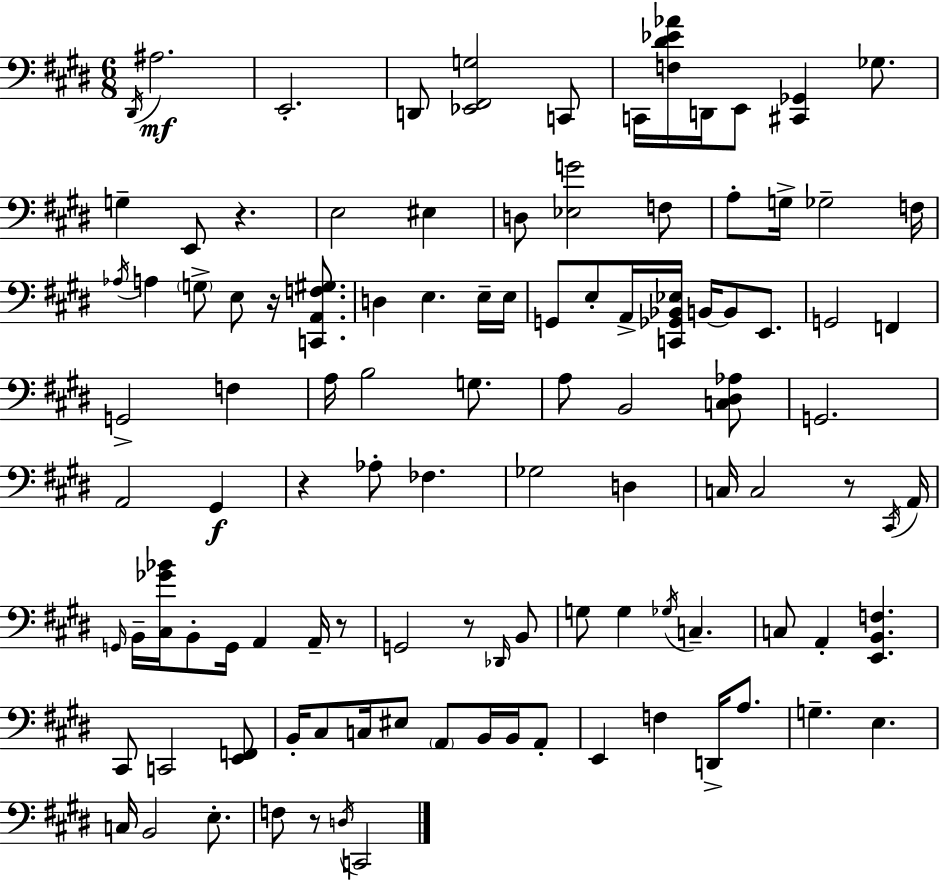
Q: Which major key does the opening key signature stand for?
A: E major